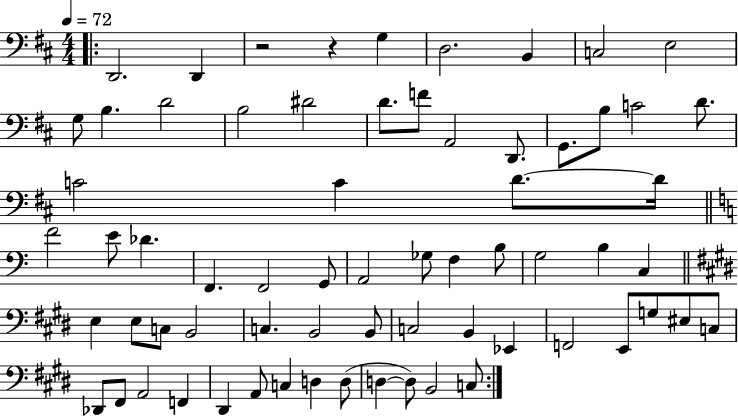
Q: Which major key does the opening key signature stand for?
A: D major